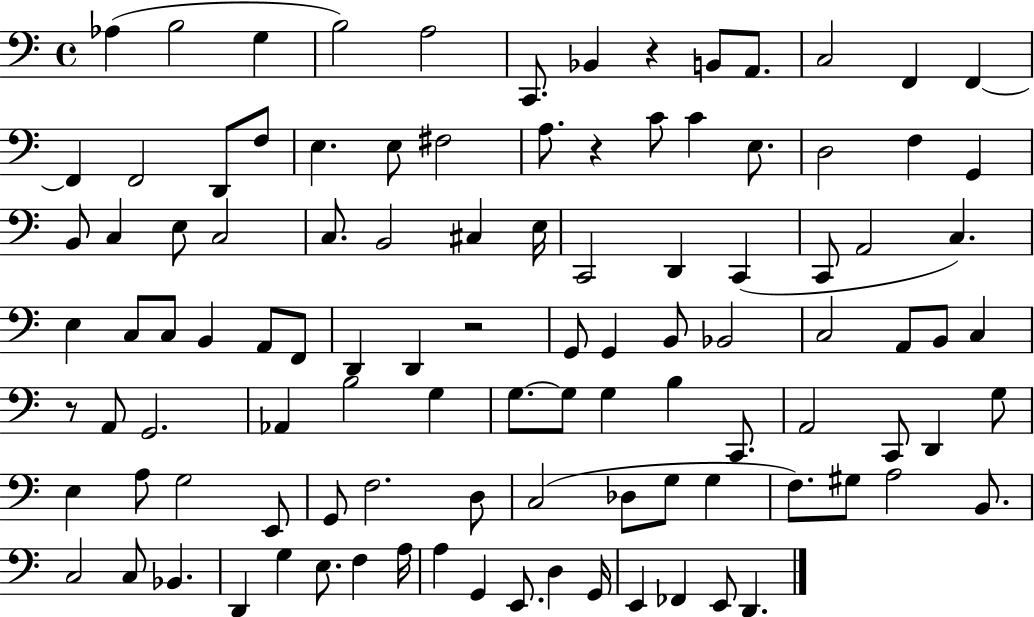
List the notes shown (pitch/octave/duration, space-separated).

Ab3/q B3/h G3/q B3/h A3/h C2/e. Bb2/q R/q B2/e A2/e. C3/h F2/q F2/q F2/q F2/h D2/e F3/e E3/q. E3/e F#3/h A3/e. R/q C4/e C4/q E3/e. D3/h F3/q G2/q B2/e C3/q E3/e C3/h C3/e. B2/h C#3/q E3/s C2/h D2/q C2/q C2/e A2/h C3/q. E3/q C3/e C3/e B2/q A2/e F2/e D2/q D2/q R/h G2/e G2/q B2/e Bb2/h C3/h A2/e B2/e C3/q R/e A2/e G2/h. Ab2/q B3/h G3/q G3/e. G3/e G3/q B3/q C2/e. A2/h C2/e D2/q G3/e E3/q A3/e G3/h E2/e G2/e F3/h. D3/e C3/h Db3/e G3/e G3/q F3/e. G#3/e A3/h B2/e. C3/h C3/e Bb2/q. D2/q G3/q E3/e. F3/q A3/s A3/q G2/q E2/e. D3/q G2/s E2/q Fb2/q E2/e D2/q.